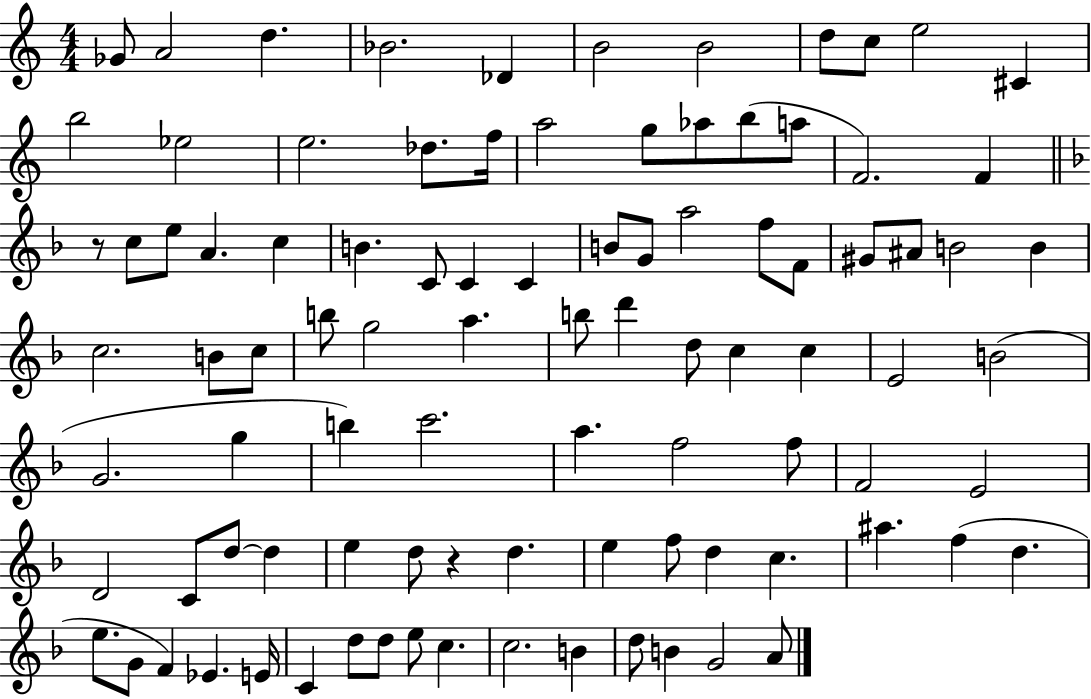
{
  \clef treble
  \numericTimeSignature
  \time 4/4
  \key c \major
  ges'8 a'2 d''4. | bes'2. des'4 | b'2 b'2 | d''8 c''8 e''2 cis'4 | \break b''2 ees''2 | e''2. des''8. f''16 | a''2 g''8 aes''8 b''8( a''8 | f'2.) f'4 | \break \bar "||" \break \key d \minor r8 c''8 e''8 a'4. c''4 | b'4. c'8 c'4 c'4 | b'8 g'8 a''2 f''8 f'8 | gis'8 ais'8 b'2 b'4 | \break c''2. b'8 c''8 | b''8 g''2 a''4. | b''8 d'''4 d''8 c''4 c''4 | e'2 b'2( | \break g'2. g''4 | b''4) c'''2. | a''4. f''2 f''8 | f'2 e'2 | \break d'2 c'8 d''8~ d''4 | e''4 d''8 r4 d''4. | e''4 f''8 d''4 c''4. | ais''4. f''4( d''4. | \break e''8. g'8 f'4) ees'4. e'16 | c'4 d''8 d''8 e''8 c''4. | c''2. b'4 | d''8 b'4 g'2 a'8 | \break \bar "|."
}